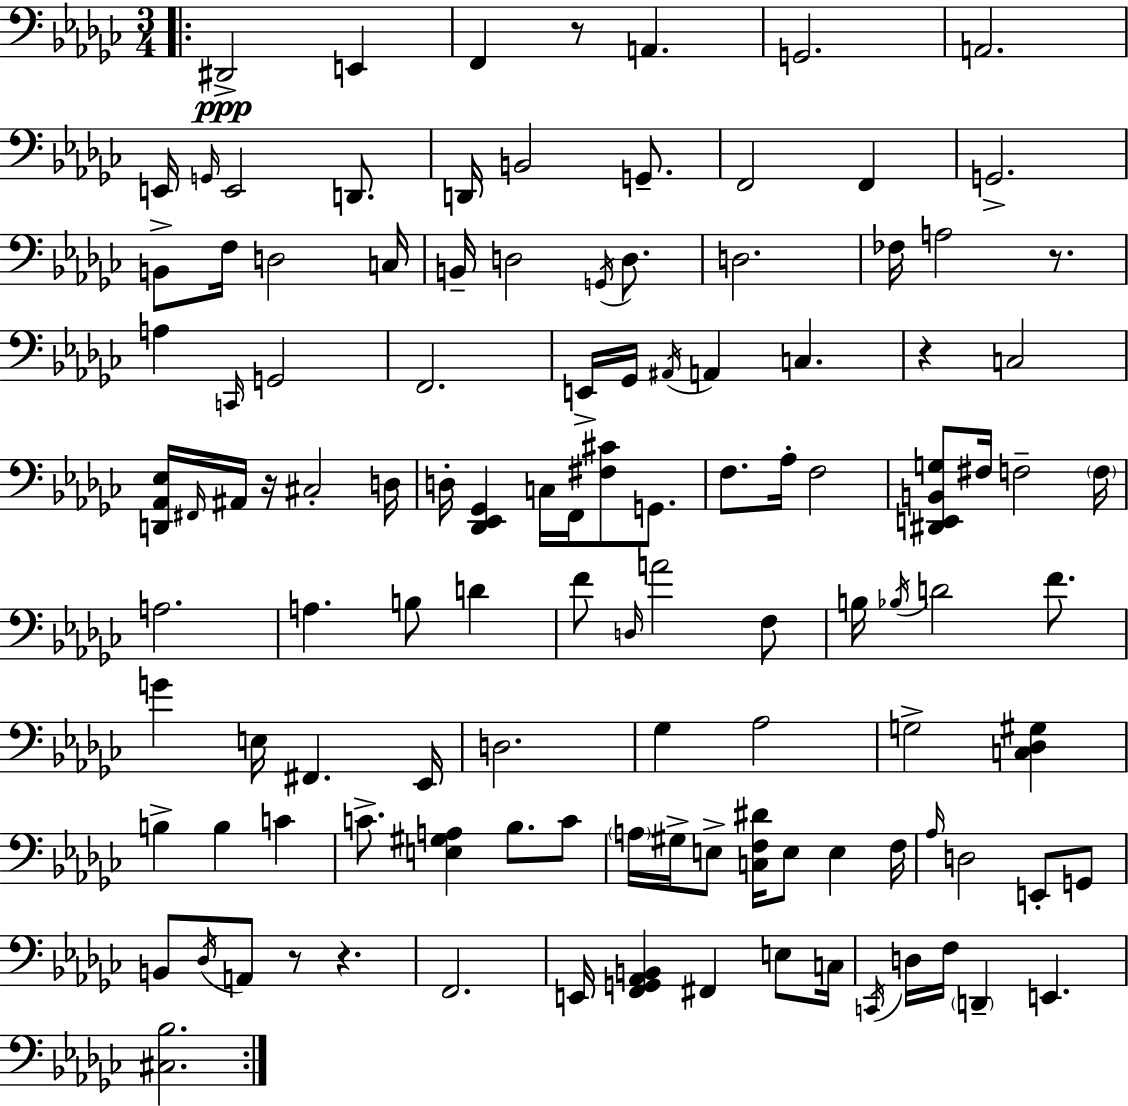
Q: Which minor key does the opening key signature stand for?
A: Eb minor